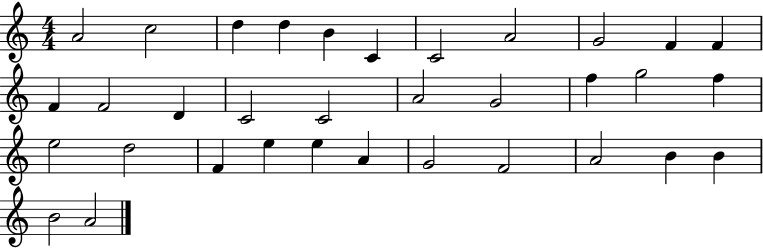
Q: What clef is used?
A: treble